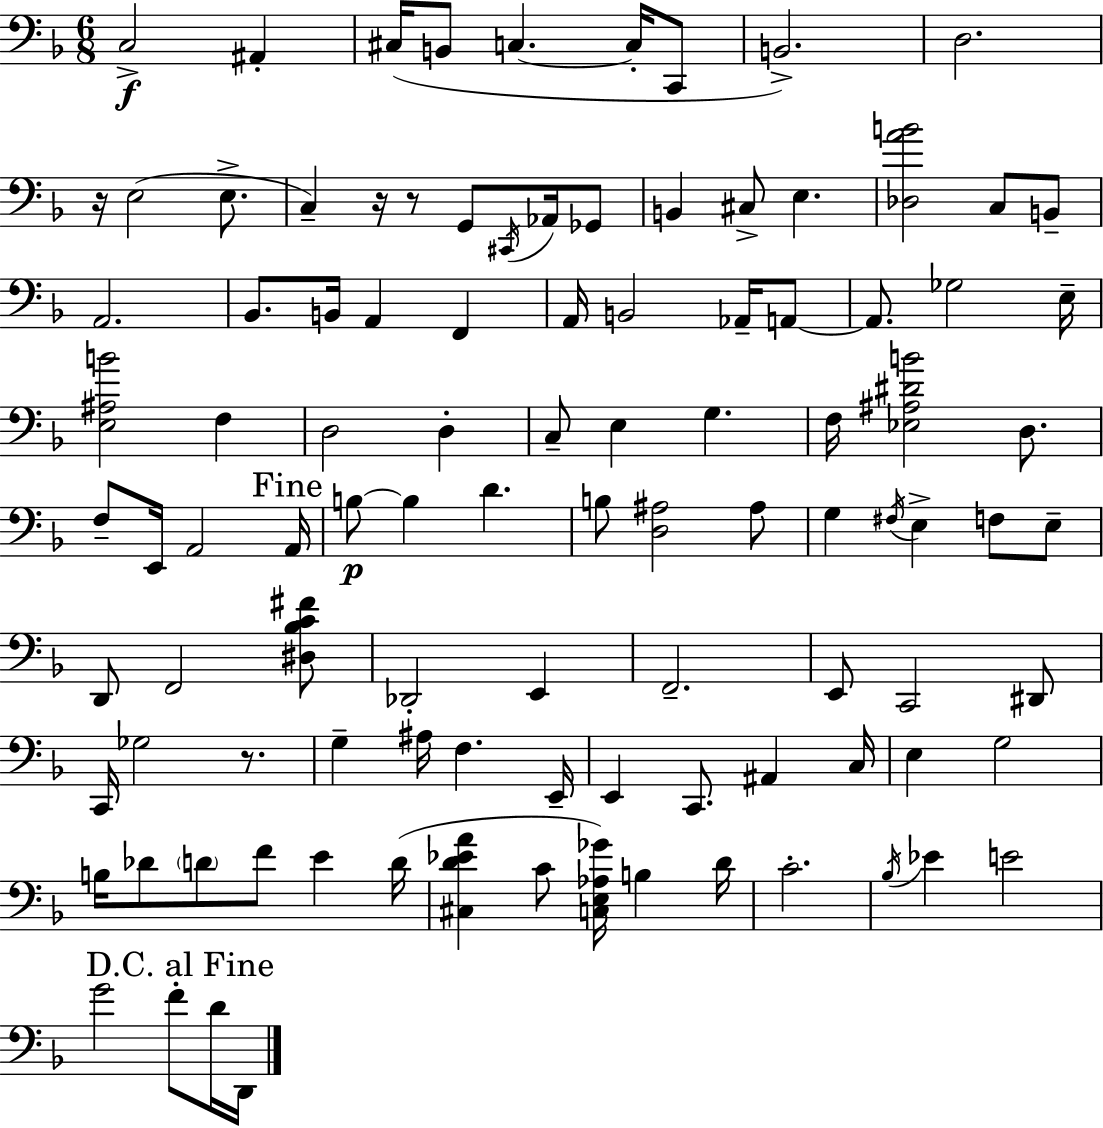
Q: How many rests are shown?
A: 4